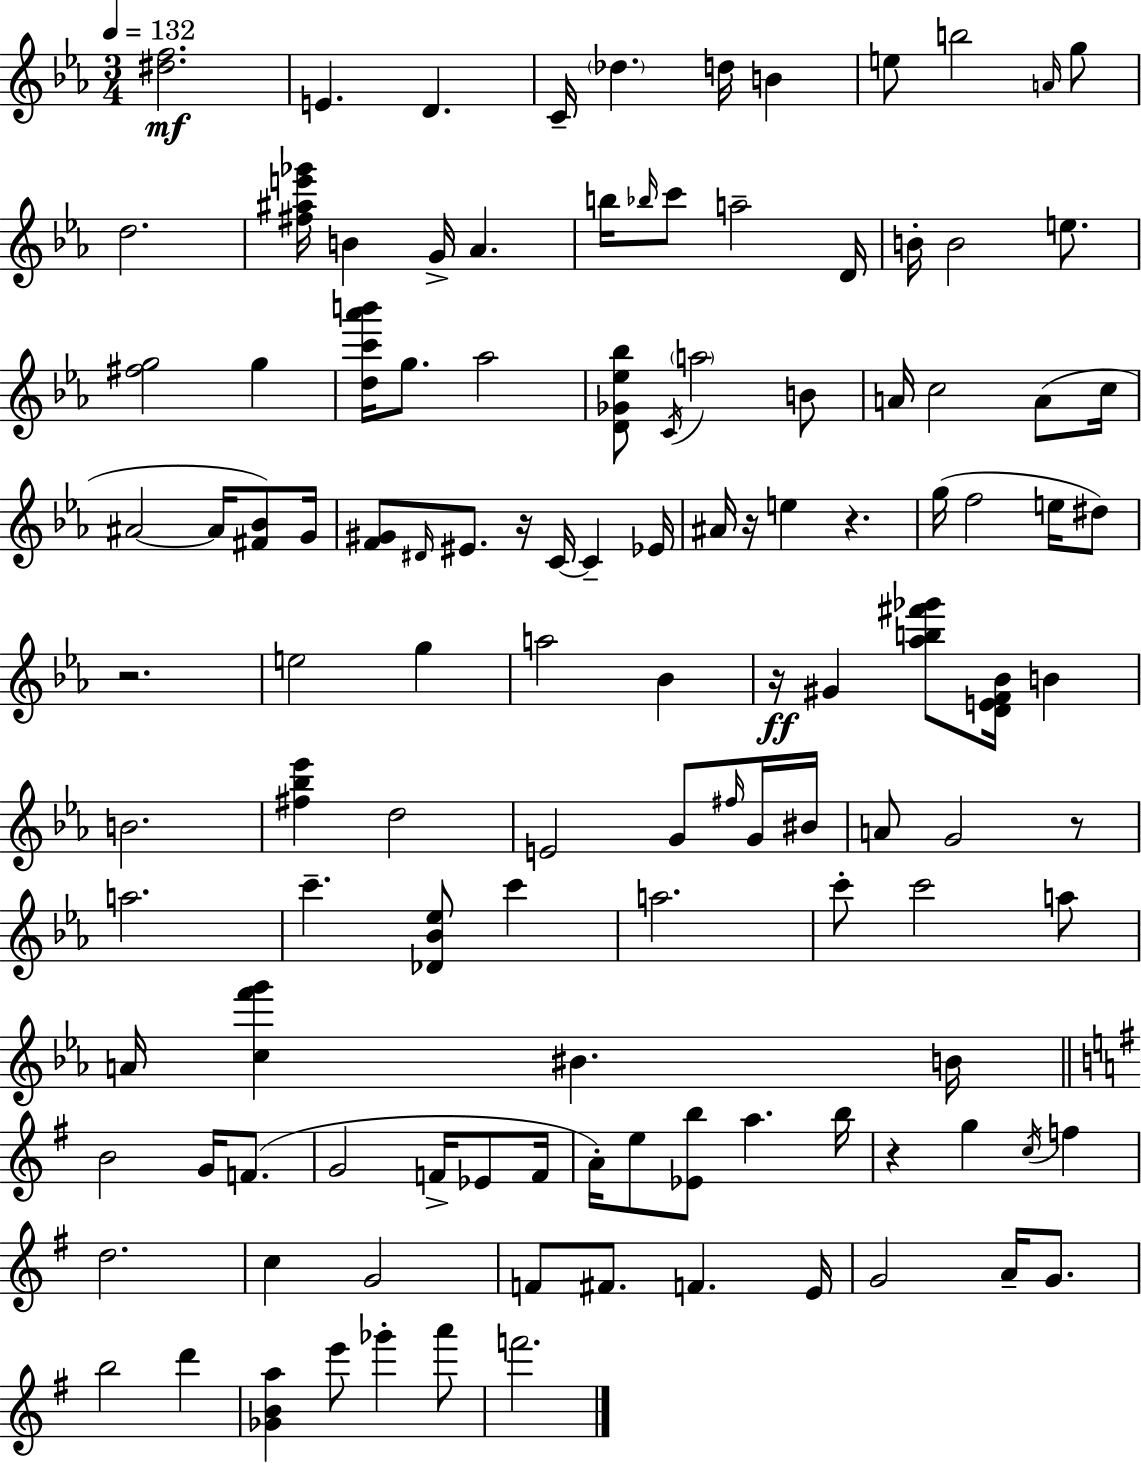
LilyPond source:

{
  \clef treble
  \numericTimeSignature
  \time 3/4
  \key c \minor
  \tempo 4 = 132
  <dis'' f''>2.\mf | e'4. d'4. | c'16-- \parenthesize des''4. d''16 b'4 | e''8 b''2 \grace { a'16 } g''8 | \break d''2. | <fis'' ais'' e''' ges'''>16 b'4 g'16-> aes'4. | b''16 \grace { bes''16 } c'''8 a''2-- d'16 | b'16-. b'2 e''8. | \break <fis'' g''>2 g''4 | <d'' c''' aes''' b'''>16 g''8. aes''2 | <d' ges' ees'' bes''>8 \acciaccatura { c'16 } \parenthesize a''2 b'8 | a'16 c''2 a'8( c''16 | \break ais'2~ ais'16 <fis' bes'>8) g'16 | <f' gis'>8 \grace { dis'16 } eis'8. r16 c'16~ c'4-- ees'16 | ais'16 r16 e''4 r4. | g''16( f''2 e''16 dis''8) | \break r2. | e''2 g''4 | a''2 bes'4 | r16\ff gis'4 <aes'' b'' fis''' ges'''>8 <d' e' f' bes'>16 b'4 | \break b'2. | <fis'' bes'' ees'''>4 d''2 | e'2 g'8 \grace { fis''16 } g'16 bis'16 | a'8 g'2 r8 | \break a''2. | c'''4.-- <des' bes' ees''>8 c'''4 | a''2. | c'''8-. c'''2 a''8 | \break a'16 <c'' f''' g'''>4 bis'4. b'16 | \bar "||" \break \key e \minor b'2 g'16 f'8.( | g'2 f'16-> ees'8 f'16 | a'16-.) e''8 <ees' b''>8 a''4. b''16 | r4 g''4 \acciaccatura { c''16 } f''4 | \break d''2. | c''4 g'2 | f'8 fis'8. f'4. e'16 | g'2 a'16-- g'8. | \break b''2 d'''4 | <ges' b' a''>4 e'''8 ges'''4-. a'''8 | f'''2. | \bar "|."
}